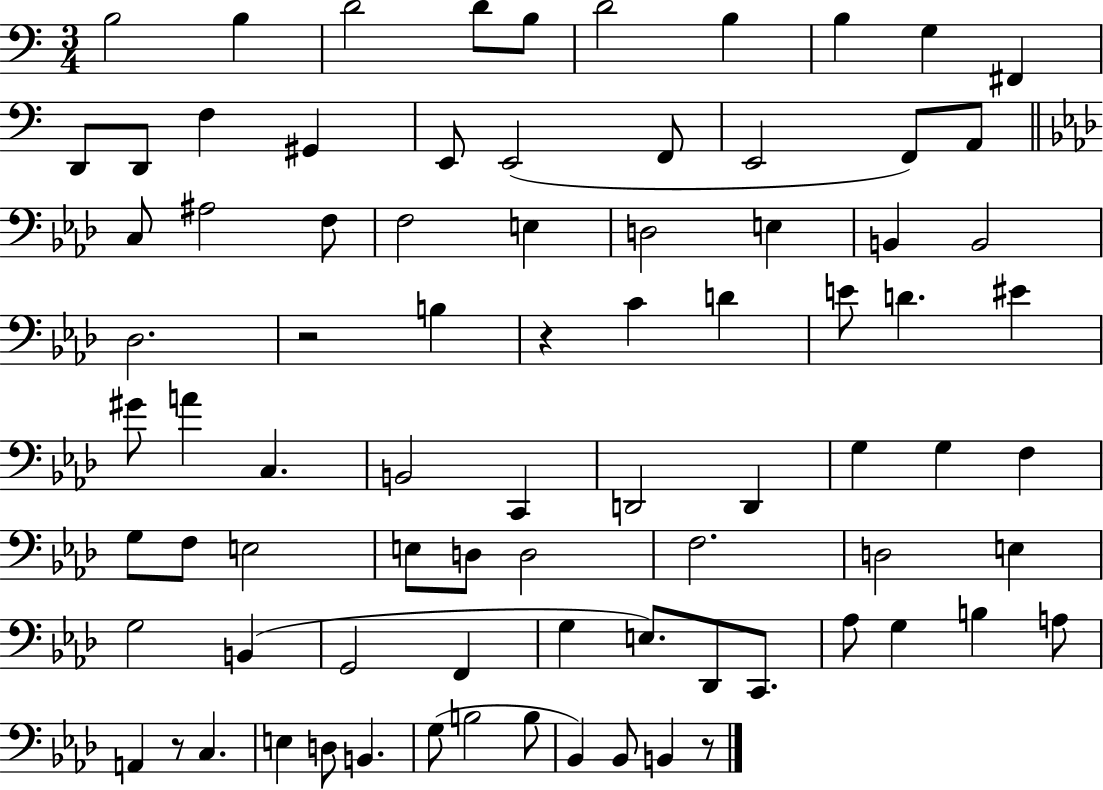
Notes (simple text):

B3/h B3/q D4/h D4/e B3/e D4/h B3/q B3/q G3/q F#2/q D2/e D2/e F3/q G#2/q E2/e E2/h F2/e E2/h F2/e A2/e C3/e A#3/h F3/e F3/h E3/q D3/h E3/q B2/q B2/h Db3/h. R/h B3/q R/q C4/q D4/q E4/e D4/q. E#4/q G#4/e A4/q C3/q. B2/h C2/q D2/h D2/q G3/q G3/q F3/q G3/e F3/e E3/h E3/e D3/e D3/h F3/h. D3/h E3/q G3/h B2/q G2/h F2/q G3/q E3/e. Db2/e C2/e. Ab3/e G3/q B3/q A3/e A2/q R/e C3/q. E3/q D3/e B2/q. G3/e B3/h B3/e Bb2/q Bb2/e B2/q R/e